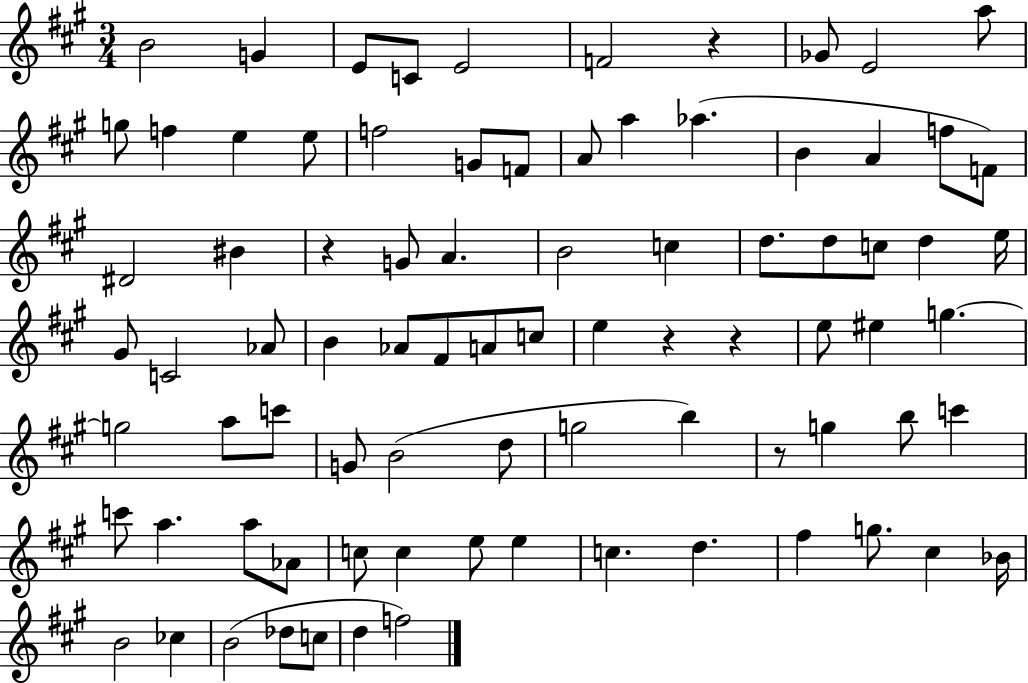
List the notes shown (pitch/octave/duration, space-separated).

B4/h G4/q E4/e C4/e E4/h F4/h R/q Gb4/e E4/h A5/e G5/e F5/q E5/q E5/e F5/h G4/e F4/e A4/e A5/q Ab5/q. B4/q A4/q F5/e F4/e D#4/h B#4/q R/q G4/e A4/q. B4/h C5/q D5/e. D5/e C5/e D5/q E5/s G#4/e C4/h Ab4/e B4/q Ab4/e F#4/e A4/e C5/e E5/q R/q R/q E5/e E#5/q G5/q. G5/h A5/e C6/e G4/e B4/h D5/e G5/h B5/q R/e G5/q B5/e C6/q C6/e A5/q. A5/e Ab4/e C5/e C5/q E5/e E5/q C5/q. D5/q. F#5/q G5/e. C#5/q Bb4/s B4/h Cb5/q B4/h Db5/e C5/e D5/q F5/h